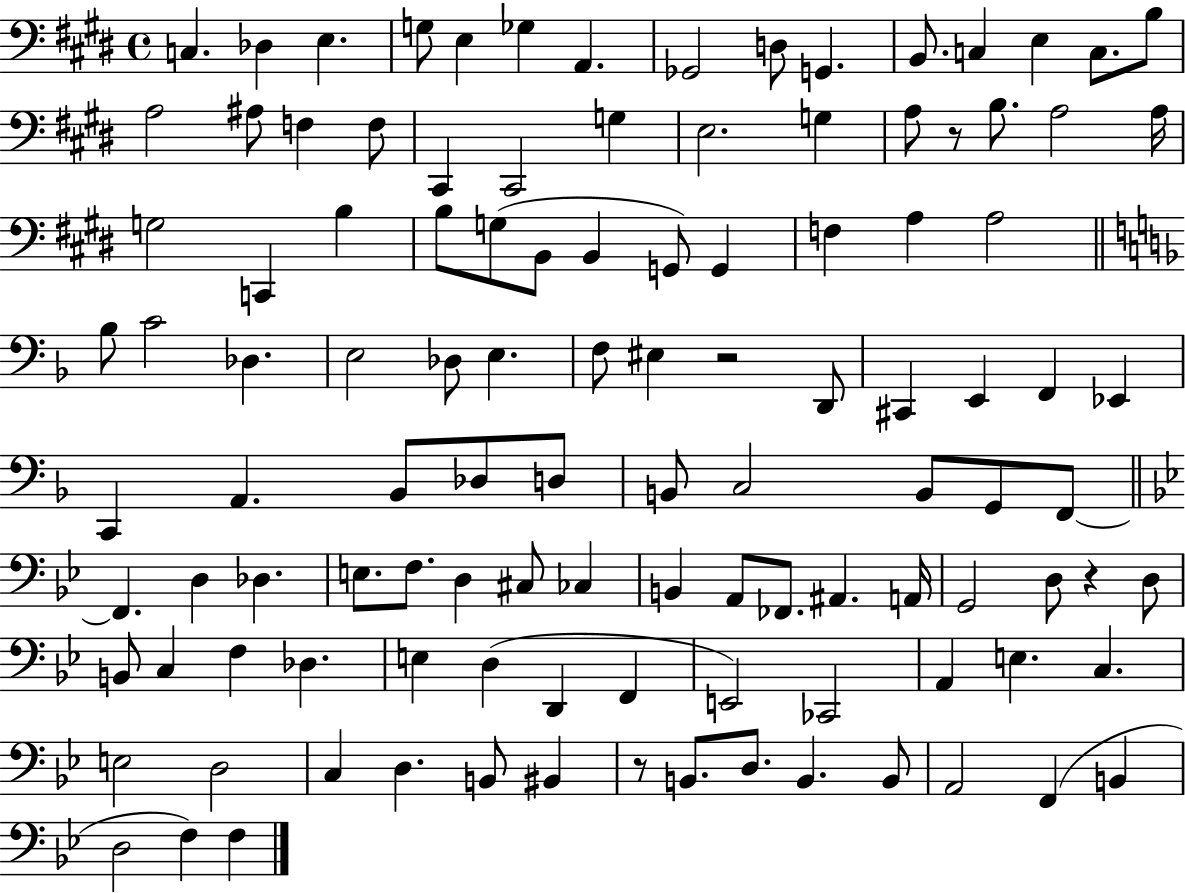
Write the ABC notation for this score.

X:1
T:
M:C
L:1/8
K:E clef=bass
=C,3 _D,2 E,3 | =G, E,2 _G,2 A,,3 | _G,,4 =D, =G,,3 | B,,3/2 =C,2 E,2 =C,3/2 B, |
A,4 ^A, =F,2 =F, | C,,2 C,,4 =G,2 | E,6 =G,2 | A, z B,3/2 A,4 A,/2 |
=G,4 =C,,2 B,2 | B, (=G, B,, B,,2 =G,,) =G,,2 | =F,2 A,2 A,4 ||
K:Dm clef=bass
B, C4 _D,3 | E,4 _D, E,3 | F, ^E,2 z4 D,, | ^C,,2 E,,2 F,,2 _E,,2 |
C,,2 A,,3 B,, _D, =D, | =B,, C,4 =B,, G,, F,,- ||
K:Gm clef=bass
F,,3 D,2 _D,3 | =E,3/2 F,3/2 D,2 ^C, _C,2 | =B,,2 A,, _F,,3/2 ^A,,3 =A,,/2 | G,,4 D, z2 D, |
=B,, C,2 F,2 _D,3 | =E,2 (D,2 D,,2 F,,2 | =E,,4) _C,,4 | A,,2 =E,3 C,3 |
=E,4 D,4 | C,2 D,3 =B,, ^B,,2 | z =B,,3/2 D,3/2 =B,,3 =B,, | A,,4 (F,,2 =B,,2 |
D,4 F,2) F,2 |]